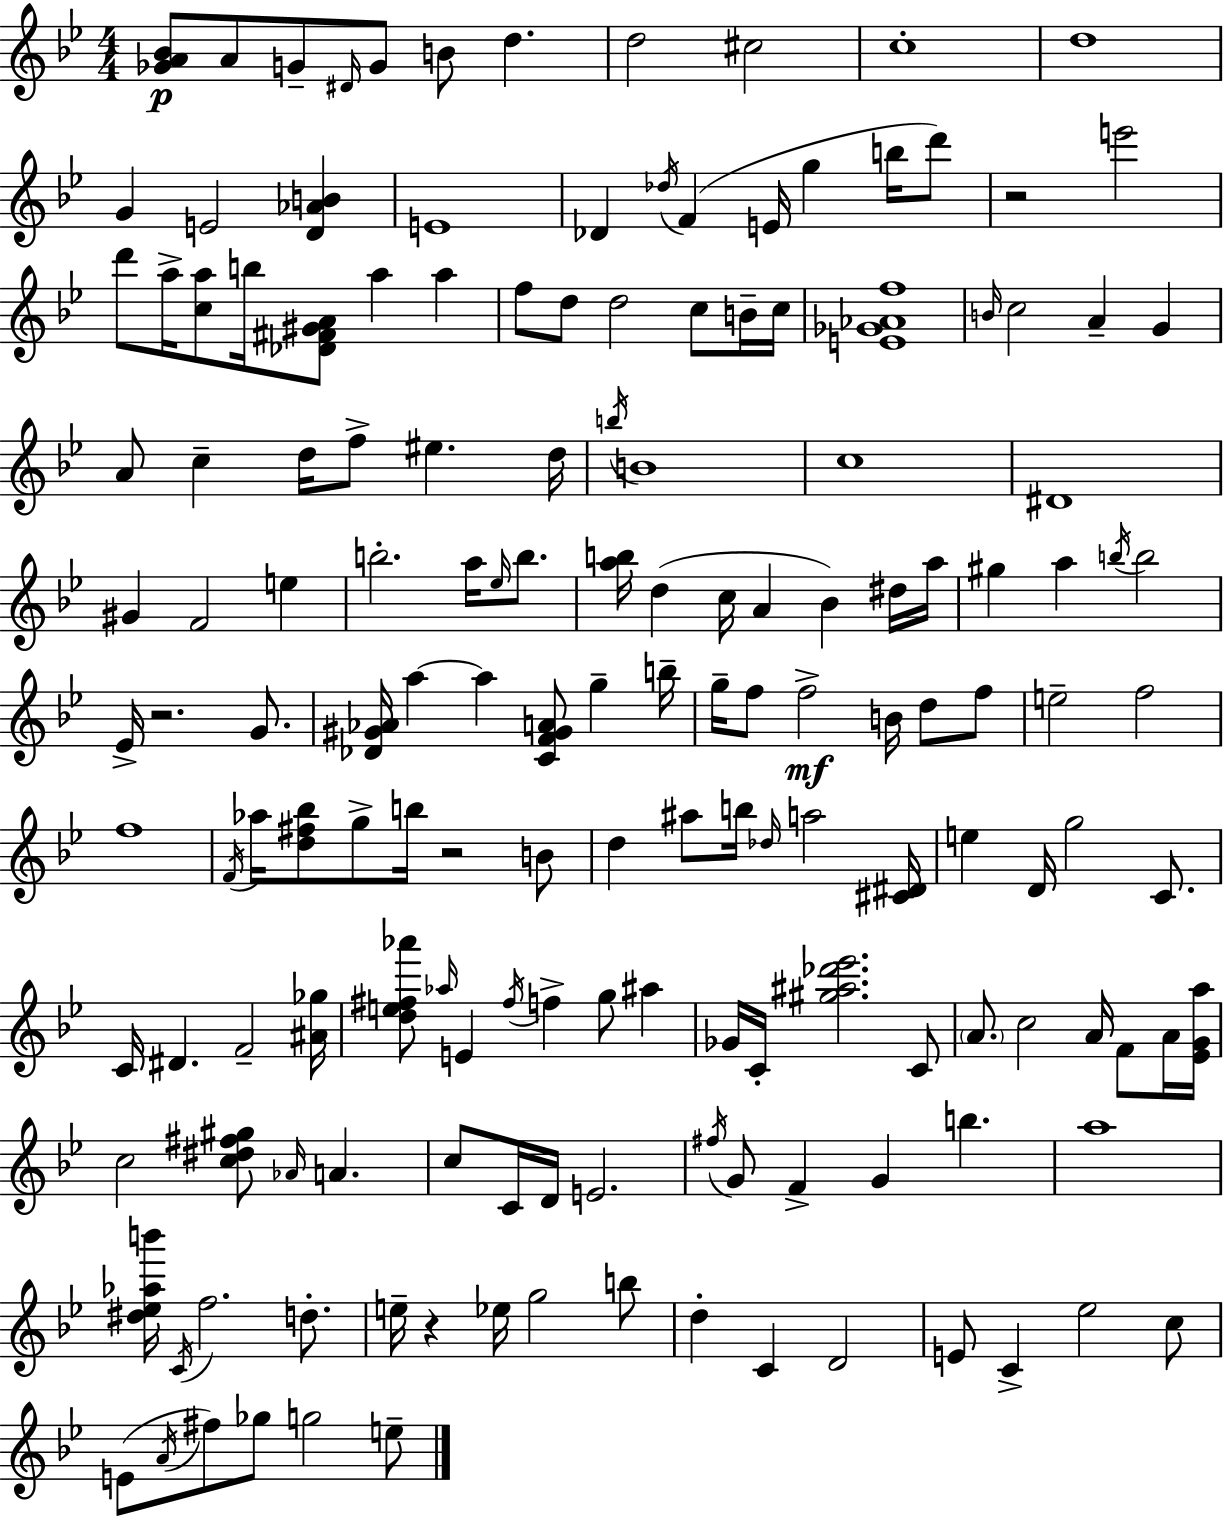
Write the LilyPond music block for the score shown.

{
  \clef treble
  \numericTimeSignature
  \time 4/4
  \key bes \major
  <ges' a' bes'>8\p a'8 g'8-- \grace { dis'16 } g'8 b'8 d''4. | d''2 cis''2 | c''1-. | d''1 | \break g'4 e'2 <d' aes' b'>4 | e'1 | des'4 \acciaccatura { des''16 }( f'4 e'16 g''4 b''16 d'''8) | r2 e'''2 | \break d'''8 a''16-> <c'' a''>8 b''16 <des' fis' gis' a'>8 a''4 a''4 | f''8 d''8 d''2 c''8 b'16-- c''16 | <e' ges' aes' f''>1 | \grace { b'16 } c''2 a'4-- g'4 | \break a'8 c''4-- d''16 f''8-> eis''4. d''16 | \acciaccatura { b''16 } b'1 | c''1 | dis'1 | \break gis'4 f'2 e''4 | b''2.-. a''16 \grace { ees''16 } b''8. | <a'' b''>16 d''4( c''16 a'4 bes'4) dis''16 a''16 | gis''4 a''4 \acciaccatura { b''16 } b''2 | \break ees'16-> r2. g'8. | <des' gis' aes'>16 a''4~ a''4 <c' f' gis' a'>8 g''4-- b''16-- | g''16-- f''8 f''2->\mf b'16 d''8 f''8 | e''2-- f''2 | \break f''1 | \acciaccatura { f'16 } aes''16 <d'' fis'' bes''>8 g''8-> b''16 r2 b'8 | d''4 ais''8 b''16 \grace { des''16 } a''2 <cis' dis'>16 | e''4 d'16 g''2 c'8. | \break c'16 dis'4. f'2-- <ais' ges''>16 | <d'' e'' fis'' aes'''>8 \grace { aes''16 } e'4 \acciaccatura { fis''16 } f''4-> g''8 ais''4 | ges'16 c'16-. <gis'' ais'' des''' ees'''>2. c'8 | \parenthesize a'8. c''2 a'16 f'8 a'16 <ees' g' a''>16 | \break c''2 <c'' dis'' fis'' gis''>8 \grace { aes'16 } a'4. | c''8 c'16 d'16 e'2. | \acciaccatura { fis''16 } g'8 f'4-> g'4 b''4. | a''1 | \break <dis'' ees'' aes'' b'''>16 \acciaccatura { c'16 } f''2. d''8.-. | e''16-- r4 ees''16 g''2 b''8 | d''4-. c'4 d'2 | e'8 c'4-> ees''2 c''8 | \break e'8( \acciaccatura { a'16 } fis''8) ges''8 g''2 e''8-- | \bar "|."
}